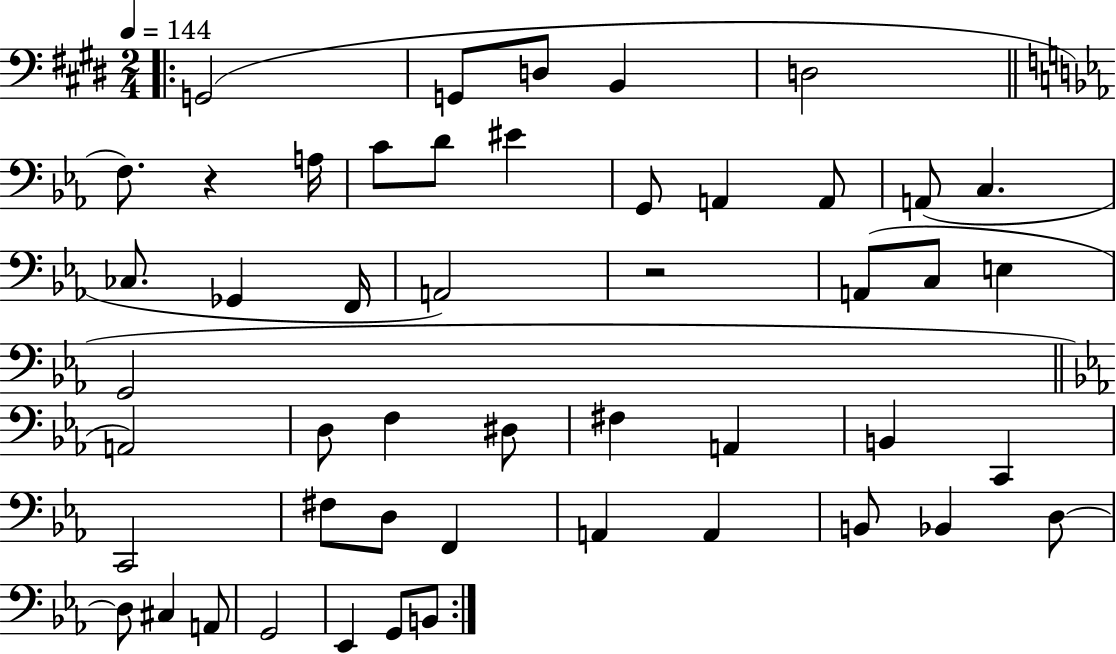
G2/h G2/e D3/e B2/q D3/h F3/e. R/q A3/s C4/e D4/e E#4/q G2/e A2/q A2/e A2/e C3/q. Cb3/e. Gb2/q F2/s A2/h R/h A2/e C3/e E3/q G2/h A2/h D3/e F3/q D#3/e F#3/q A2/q B2/q C2/q C2/h F#3/e D3/e F2/q A2/q A2/q B2/e Bb2/q D3/e D3/e C#3/q A2/e G2/h Eb2/q G2/e B2/e